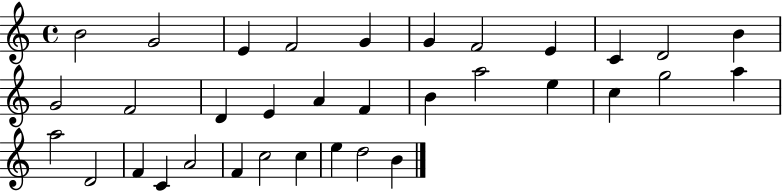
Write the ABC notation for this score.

X:1
T:
M:C
L:1/8
K:C
B4 G4 | E2 F4 G2 | G2 F4 E2 | C2 D4 B2 |
G4 F4 | D2 E2 A2 F2 | B2 a4 e2 | c2 g4 a2 |
a4 D4 | F2 C2 A4 | F2 c4 c2 | e2 d4 B2 |]